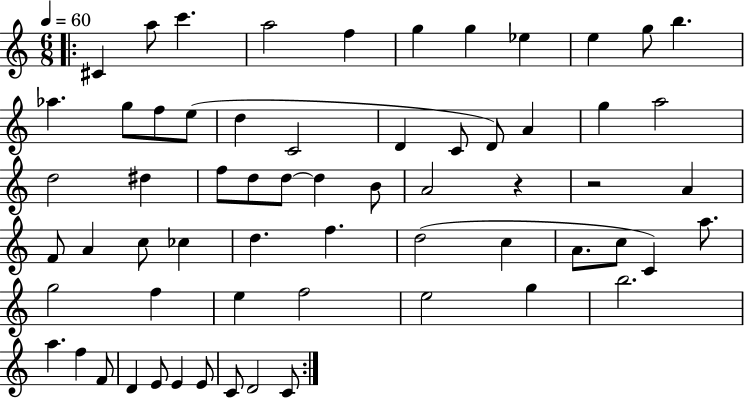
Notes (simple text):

C#4/q A5/e C6/q. A5/h F5/q G5/q G5/q Eb5/q E5/q G5/e B5/q. Ab5/q. G5/e F5/e E5/e D5/q C4/h D4/q C4/e D4/e A4/q G5/q A5/h D5/h D#5/q F5/e D5/e D5/e D5/q B4/e A4/h R/q R/h A4/q F4/e A4/q C5/e Cb5/q D5/q. F5/q. D5/h C5/q A4/e. C5/e C4/q A5/e. G5/h F5/q E5/q F5/h E5/h G5/q B5/h. A5/q. F5/q F4/e D4/q E4/e E4/q E4/e C4/e D4/h C4/e